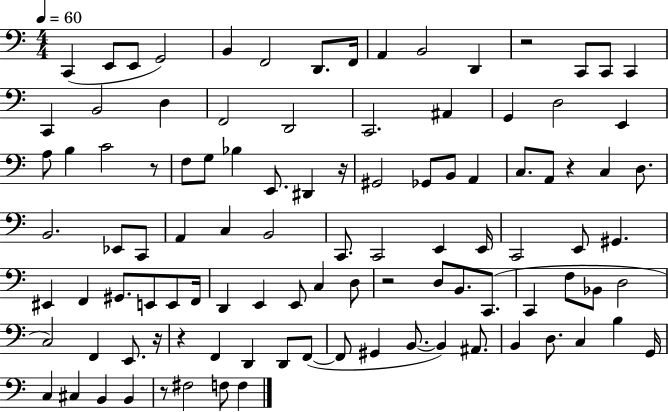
C2/q E2/e E2/e G2/h B2/q F2/h D2/e. F2/s A2/q B2/h D2/q R/h C2/e C2/e C2/q C2/q B2/h D3/q F2/h D2/h C2/h. A#2/q G2/q D3/h E2/q A3/e B3/q C4/h R/e F3/e G3/e Bb3/q E2/e. D#2/q R/s G#2/h Gb2/e B2/e A2/q C3/e. A2/e R/q C3/q D3/e. B2/h. Eb2/e C2/e A2/q C3/q B2/h C2/e. C2/h E2/q E2/s C2/h E2/e G#2/q. E#2/q F2/q G#2/e. E2/e E2/e F2/s D2/q E2/q E2/e C3/q D3/e R/h D3/e B2/e. C2/e. C2/q F3/e Bb2/e D3/h C3/h F2/q E2/e. R/s R/q F2/q D2/q D2/e F2/e F2/e G#2/q B2/e. B2/q A#2/e. B2/q D3/e. C3/q B3/q G2/s C3/q C#3/q B2/q B2/q R/e F#3/h F3/e F3/q